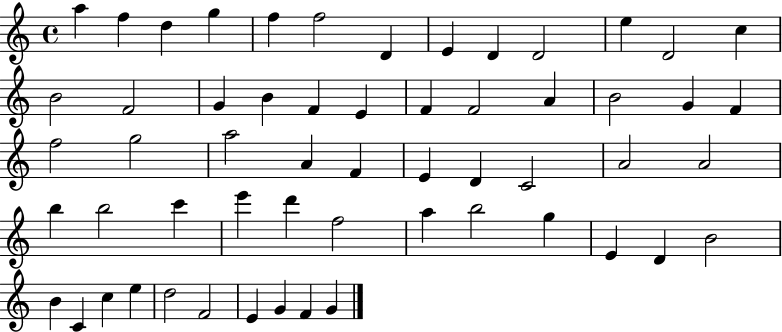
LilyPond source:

{
  \clef treble
  \time 4/4
  \defaultTimeSignature
  \key c \major
  a''4 f''4 d''4 g''4 | f''4 f''2 d'4 | e'4 d'4 d'2 | e''4 d'2 c''4 | \break b'2 f'2 | g'4 b'4 f'4 e'4 | f'4 f'2 a'4 | b'2 g'4 f'4 | \break f''2 g''2 | a''2 a'4 f'4 | e'4 d'4 c'2 | a'2 a'2 | \break b''4 b''2 c'''4 | e'''4 d'''4 f''2 | a''4 b''2 g''4 | e'4 d'4 b'2 | \break b'4 c'4 c''4 e''4 | d''2 f'2 | e'4 g'4 f'4 g'4 | \bar "|."
}